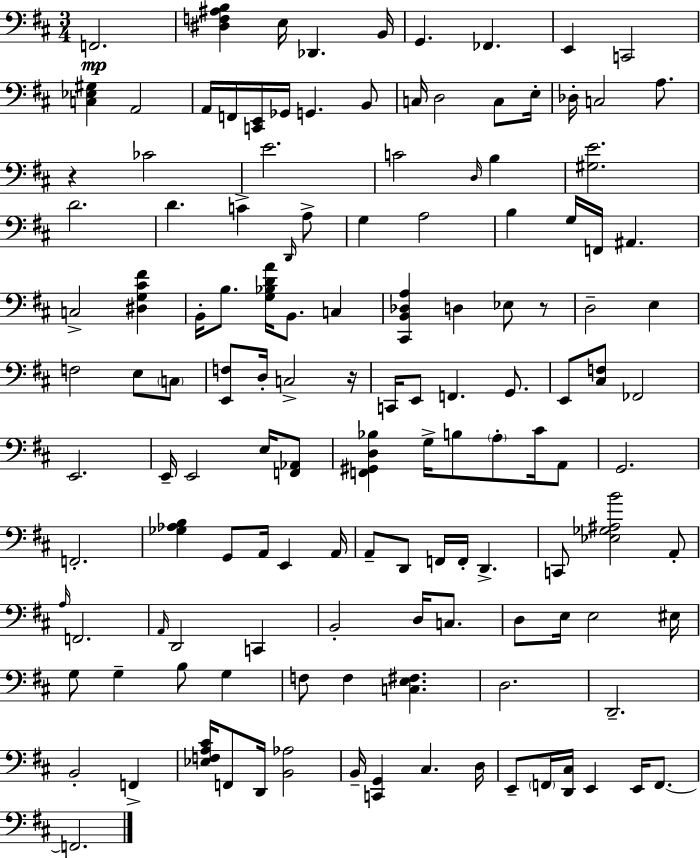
F2/h. [D#3,F3,A#3,B3]/q E3/s Db2/q. B2/s G2/q. Fb2/q. E2/q C2/h [C3,Eb3,G#3]/q A2/h A2/s F2/s [C2,E2]/s Gb2/s G2/q. B2/e C3/s D3/h C3/e E3/s Db3/s C3/h A3/e. R/q Cb4/h E4/h. C4/h {D3/s} B3/q [G#3,E4]/h. D4/h. D4/q. C4/q {D2/s} A3/e G3/q A3/h B3/q G3/s F2/s A#2/q. C3/h [D#3,G3,C#4,F#4]/q B2/s B3/e. [G3,Bb3,D4,A4]/s B2/e. C3/q [C#2,B2,Db3,A3]/q D3/q Eb3/e R/e D3/h E3/q F3/h E3/e C3/e [E2,F3]/e D3/s C3/h R/s C2/s E2/e F2/q. G2/e. E2/e [C#3,F3]/e Fb2/h E2/h. E2/s E2/h E3/s [F2,Ab2]/e [F2,G#2,D3,Bb3]/q G3/s B3/e A3/e C#4/s A2/e G2/h. F2/h. [Gb3,Ab3,B3]/q G2/e A2/s E2/q A2/s A2/e D2/e F2/s F2/s D2/q. C2/e [Eb3,Gb3,A#3,B4]/h A2/e {A3/s} F2/h. {A2/s} D2/h C2/q B2/h D3/s C3/e. D3/e E3/s E3/h E#3/s G3/e G3/q B3/e G3/q F3/e F3/q [C3,E3,F#3]/q. D3/h. D2/h. B2/h F2/q [Eb3,F3,A3,C#4]/s F2/e D2/s [B2,Ab3]/h B2/s [C2,G2]/q C#3/q. D3/s E2/e F2/s [D2,C#3]/s E2/q E2/s F2/e. F2/h.